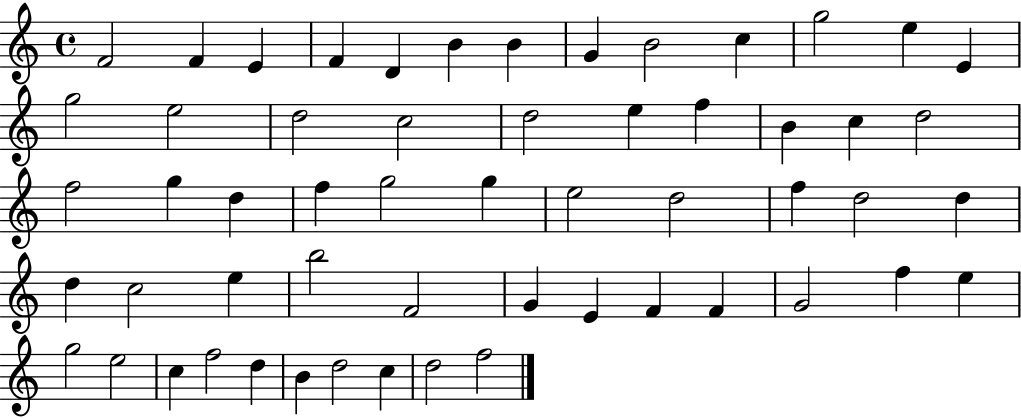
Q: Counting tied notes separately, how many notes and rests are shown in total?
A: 56